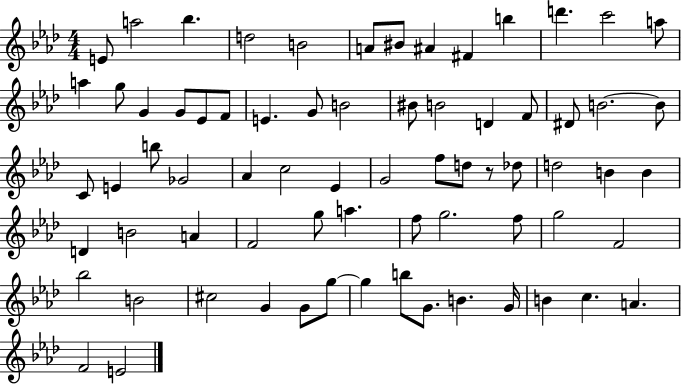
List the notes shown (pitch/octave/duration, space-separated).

E4/e A5/h Bb5/q. D5/h B4/h A4/e B#4/e A#4/q F#4/q B5/q D6/q. C6/h A5/e A5/q G5/e G4/q G4/e Eb4/e F4/e E4/q. G4/e B4/h B#4/e B4/h D4/q F4/e D#4/e B4/h. B4/e C4/e E4/q B5/e Gb4/h Ab4/q C5/h Eb4/q G4/h F5/e D5/e R/e Db5/e D5/h B4/q B4/q D4/q B4/h A4/q F4/h G5/e A5/q. F5/e G5/h. F5/e G5/h F4/h Bb5/h B4/h C#5/h G4/q G4/e G5/e G5/q B5/e G4/e. B4/q. G4/s B4/q C5/q. A4/q. F4/h E4/h